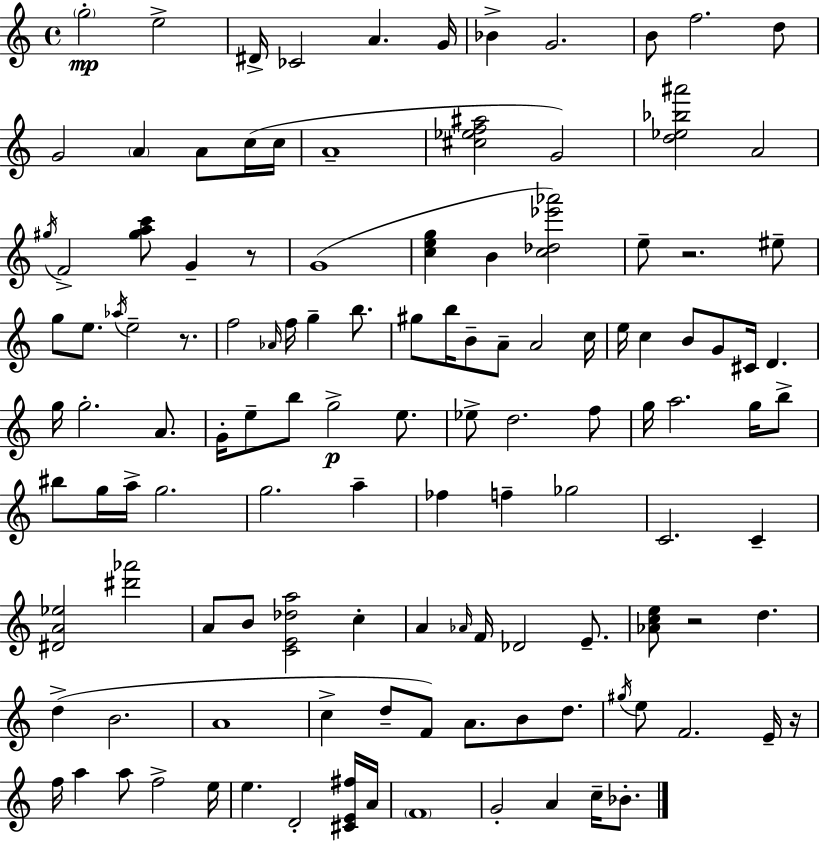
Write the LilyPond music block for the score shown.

{
  \clef treble
  \time 4/4
  \defaultTimeSignature
  \key a \minor
  \parenthesize g''2-.\mp e''2-> | dis'16-> ces'2 a'4. g'16 | bes'4-> g'2. | b'8 f''2. d''8 | \break g'2 \parenthesize a'4 a'8 c''16( c''16 | a'1-- | <cis'' ees'' f'' ais''>2 g'2) | <d'' ees'' bes'' ais'''>2 a'2 | \break \acciaccatura { gis''16 } f'2-> <gis'' a'' c'''>8 g'4-- r8 | g'1( | <c'' e'' g''>4 b'4 <c'' des'' ees''' aes'''>2) | e''8-- r2. eis''8-- | \break g''8 e''8. \acciaccatura { aes''16 } e''2-- r8. | f''2 \grace { aes'16 } f''16 g''4-- b''8. | gis''8 b''16 b'8-- a'8-- a'2 c''16 | e''16 c''4 b'8 g'8 cis'16 d'4. | \break g''16 g''2.-. a'8. | g'16-. e''8-- b''8 g''2->\p e''8. | ees''8-> d''2. f''8 | g''16 a''2. g''16 b''8-> | \break bis''8 g''16 a''16-> g''2. | g''2. a''4-- | fes''4 f''4-- ges''2 | c'2. c'4-- | \break <dis' a' ees''>2 <dis''' aes'''>2 | a'8 b'8 <c' e' des'' a''>2 c''4-. | a'4 \grace { aes'16 } f'16 des'2 e'8.-- | <aes' c'' e''>8 r2 d''4. | \break d''4->( b'2. | a'1 | c''4-> d''8-- f'8) a'8. b'8 d''8. | \acciaccatura { gis''16 } e''8 f'2. e'16-- r16 | \break f''16 a''4 a''8 f''2-> e''16 | e''4. d'2-. <cis' e' fis''>16 a'16 | \parenthesize f'1 | g'2-. a'4 c''16-- bes'8.-. | \break \bar "|."
}